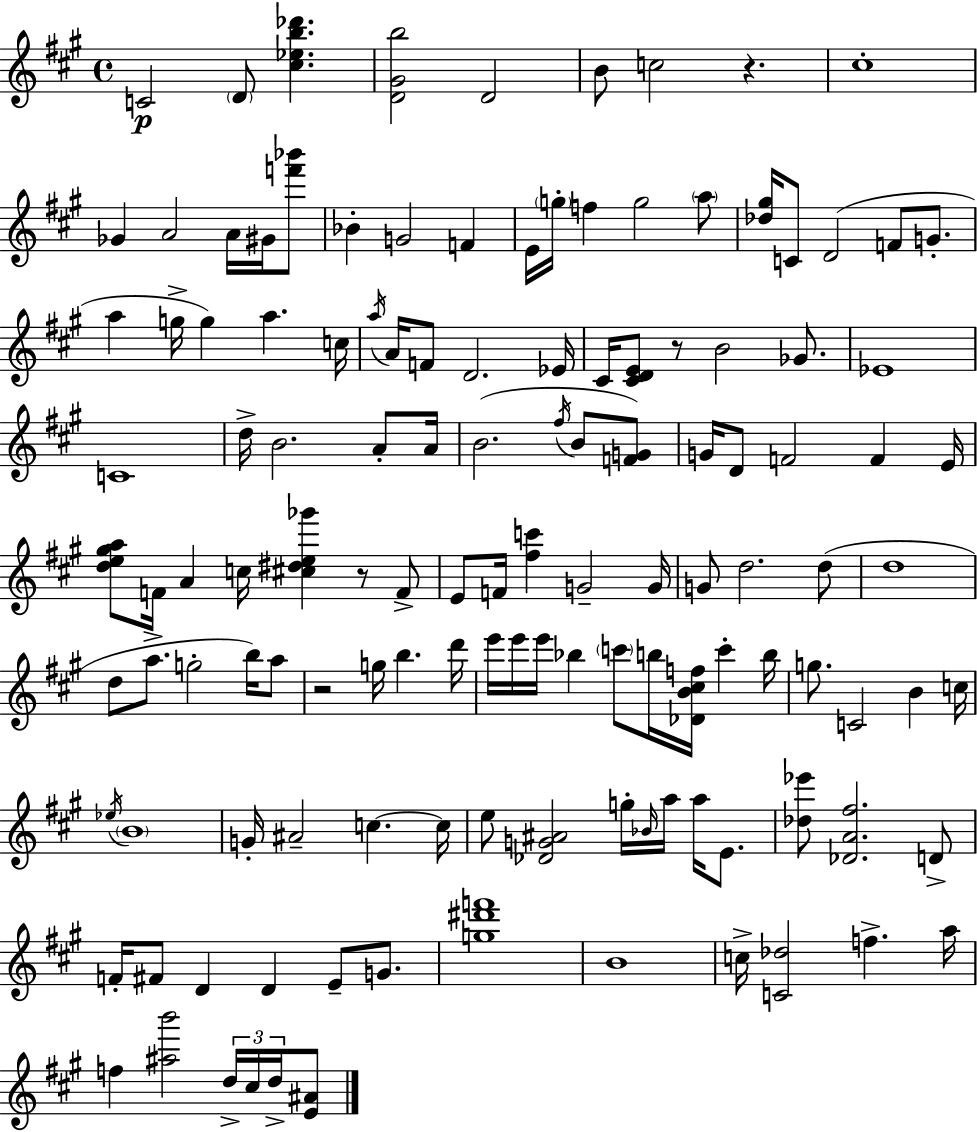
X:1
T:
M:C
L:1/8
K:A
!p!=C4 D [^c_eb_d']3 | [DGb]4 D4 | B =c4 z3 | .c8 |
_G2 A4 A/2 ^G/2 [=f'_b'] | ._B2 =G4 =F2 | E/2 .=g/2 =f2 =g4 a | [_dg]/2 =C (=D4 =F .=G3/2 |
a2 !accent!=g/2 =g2) a3 =c/2 | {/a/2} A/2 =F D6 _E/2 | C/2 [CDE] z B4 _G3/2 | _E8 |
=C8 | !accent!d/2 B6 .A A/2 | (B6 {/f/2} B [=F=G]) | =G/2 D =F4 =F2 E/2 |
[dega] =F/2 A2 =c/2 [^c^de_g']2 z !accent!=F | E =F/2 [^f=c']2 !tenuto!=G4 =G/2 | =G d6 (d | d8 |
d !accent!a3/2 .=g4 b/2) a | z4 =g/2 b3 d'/2 | e'/2 e'/2 e'/2 _b2 =c' =b/2 [_D=B^c=f]/2 .=c'2 =b/2 | =g3/2 =C4 B2 =c/2 |
{/_e/2} B8 | .=G/2 !tenuto!^A4 =c3- =c/2 | e [_D=G^A]4 .=g/2 {_B/2} =a/2 =a/2 E3/2 | [_d_e'] [_DAf]6 !accent!=D |
.=F/2 ^F D2 D2 !tenuto!E =G3/2 | [=g^d'=f']8 | B8 | !accent!=c/2 [=C_d]4 !accent!=f3 a/2 |
=f2 [^ab']4 (3!accent!d/2 c/2 !accent!d/2 [E^A] |]